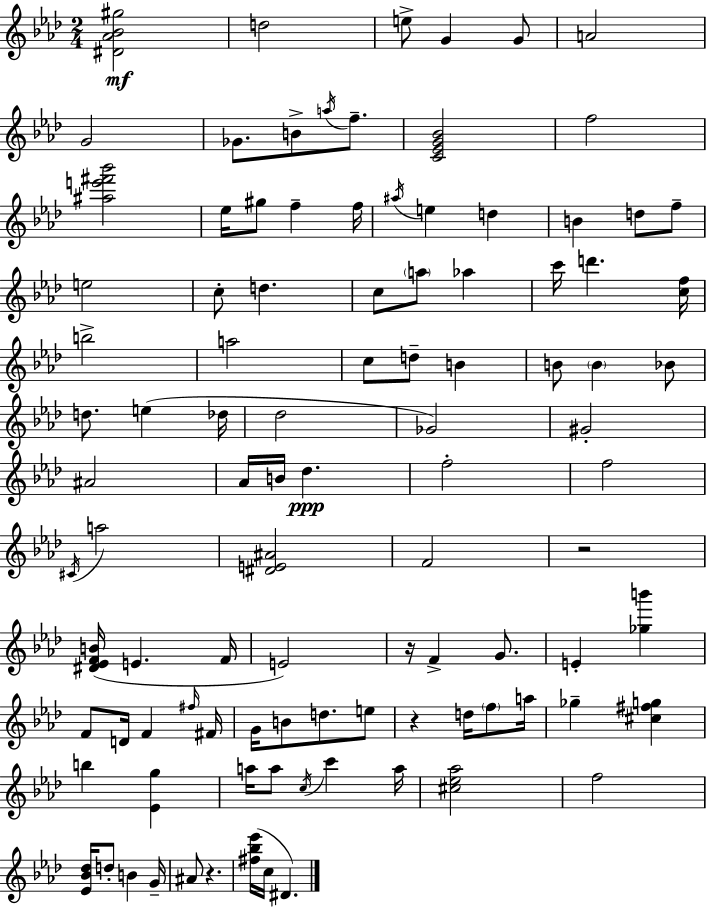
X:1
T:
M:2/4
L:1/8
K:Fm
!mf![^DAB^g]4 | =d4 | !accent!=e G2 G | =A4 |
G4 | _G3/2 !accent!=B {/=a/2} !tenuto!f3/2 | [CEGB]4 | f4 |
[^a=e'^f'b']4 | e/2 ^g !tenuto!f2 f/2 | {/^a/2} =e2 =d2 | =B2 =d !tenuto!f |
=e4 | .c =d3 | c =a _a2 | c'/2 =d'3 [cf]/2 |
!accent!=b4 | =a4 | c !tenuto!=d =B2 | =B =B2 _B |
=d3/2 (=e2 _d/2 | d4 | _G4) | .^G4 |
^A4 | A/2 =B/2 !ppp!d3 | .f4 | f4 |
{/^C/2} =a4 | [^D=E^A]4 | F4 | z4 |
([^DEF=B]/2 =E3 F/2 | =E4) | z/2 !accent!F2 G3/2 | .=E2 [_g=b']2 |
F =D/2 F2 {^f/2} ^F/2 | G/2 =B =d3/2 =e | z2 =d/2 f =a/2 | !tenuto!_g2 [^c^f=g]2 |
=b2 [Eg]2 | =a/2 =a {/c/2} c'2 =a/2 | [^cea]4 | f4 |
[EBd]/2 .=d =B2 !tenuto!G/2 | ^A z3 | ([^fbe']/2 c/2 ^D3) |]